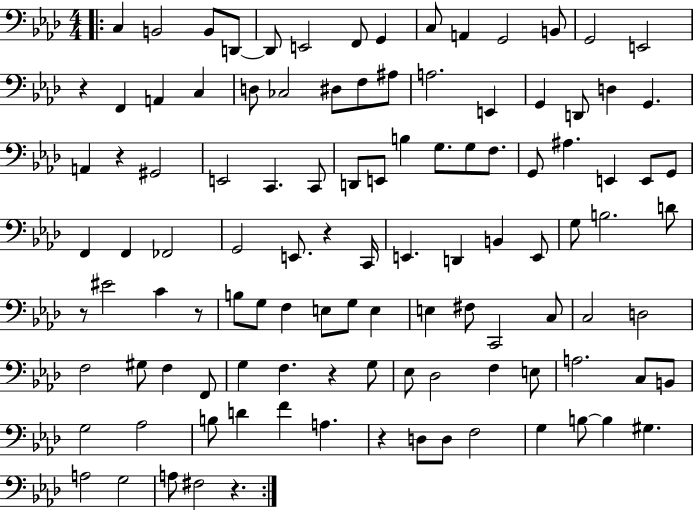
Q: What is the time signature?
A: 4/4